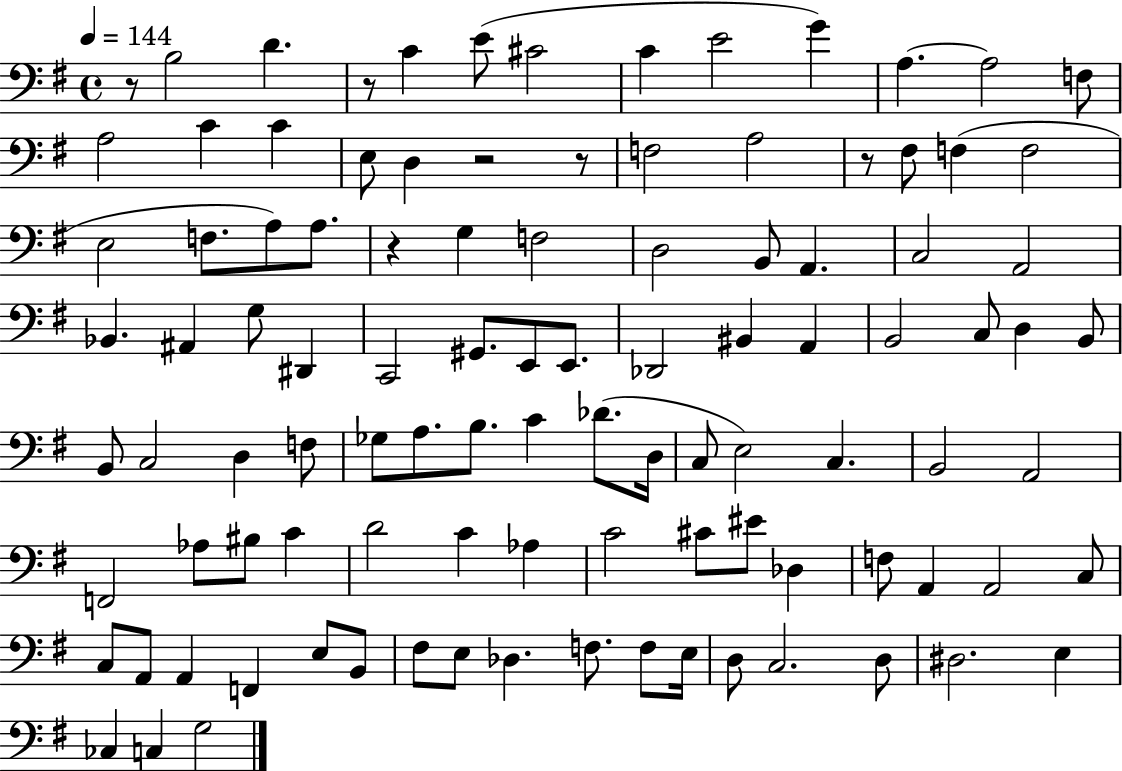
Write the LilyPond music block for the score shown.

{
  \clef bass
  \time 4/4
  \defaultTimeSignature
  \key g \major
  \tempo 4 = 144
  r8 b2 d'4. | r8 c'4 e'8( cis'2 | c'4 e'2 g'4) | a4.~ a2 f8 | \break a2 c'4 c'4 | e8 d4 r2 r8 | f2 a2 | r8 fis8 f4( f2 | \break e2 f8. a8) a8. | r4 g4 f2 | d2 b,8 a,4. | c2 a,2 | \break bes,4. ais,4 g8 dis,4 | c,2 gis,8. e,8 e,8. | des,2 bis,4 a,4 | b,2 c8 d4 b,8 | \break b,8 c2 d4 f8 | ges8 a8. b8. c'4 des'8.( d16 | c8 e2) c4. | b,2 a,2 | \break f,2 aes8 bis8 c'4 | d'2 c'4 aes4 | c'2 cis'8 eis'8 des4 | f8 a,4 a,2 c8 | \break c8 a,8 a,4 f,4 e8 b,8 | fis8 e8 des4. f8. f8 e16 | d8 c2. d8 | dis2. e4 | \break ces4 c4 g2 | \bar "|."
}